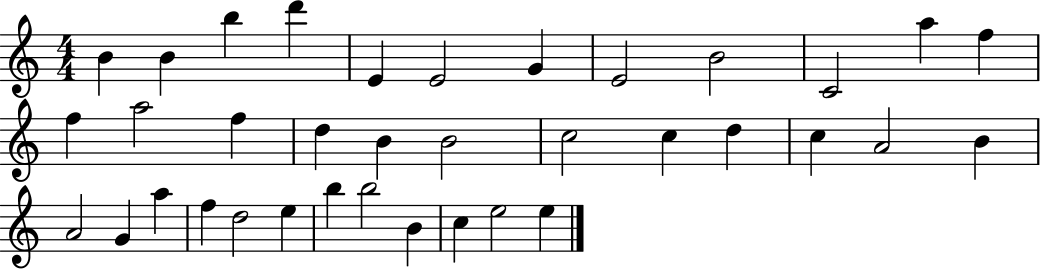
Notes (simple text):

B4/q B4/q B5/q D6/q E4/q E4/h G4/q E4/h B4/h C4/h A5/q F5/q F5/q A5/h F5/q D5/q B4/q B4/h C5/h C5/q D5/q C5/q A4/h B4/q A4/h G4/q A5/q F5/q D5/h E5/q B5/q B5/h B4/q C5/q E5/h E5/q